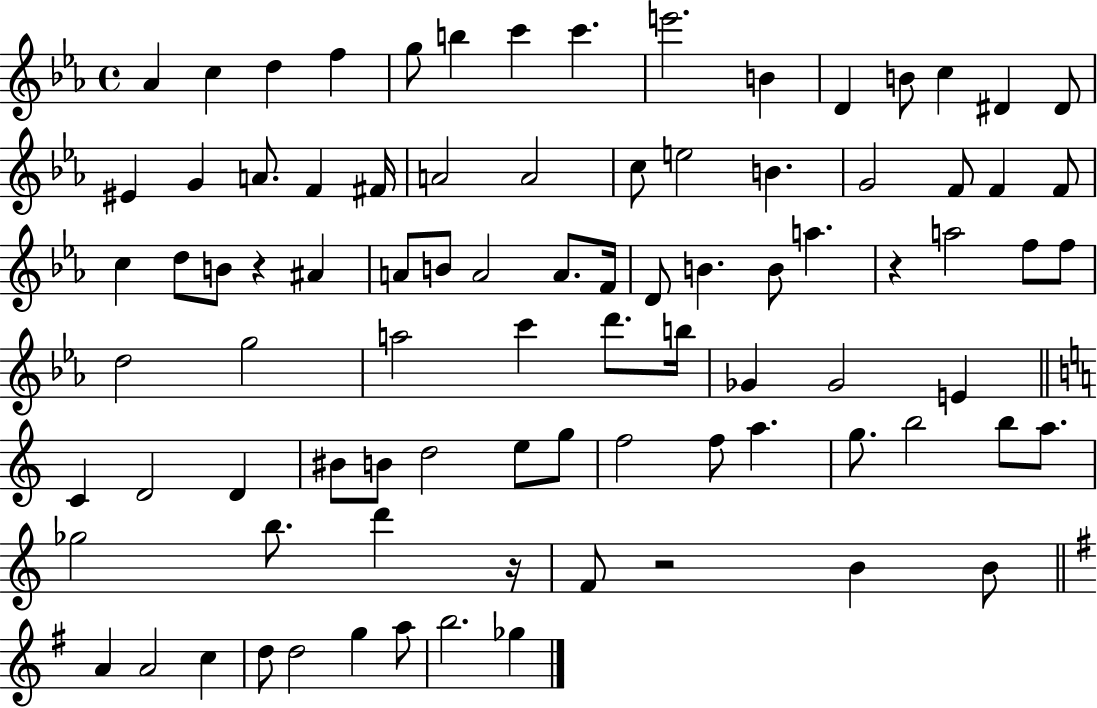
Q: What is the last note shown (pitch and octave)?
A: Gb5